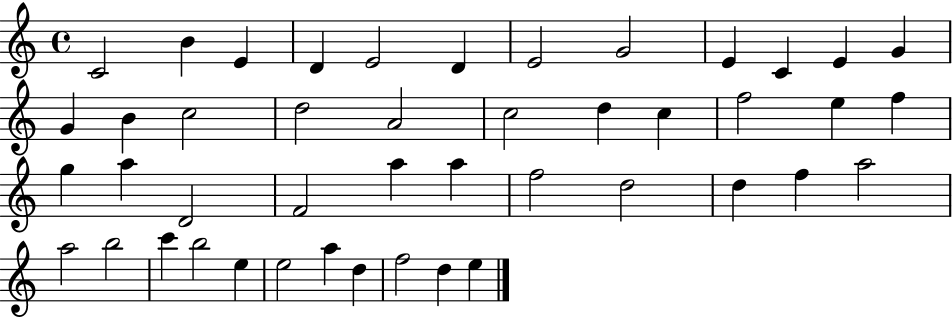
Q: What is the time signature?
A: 4/4